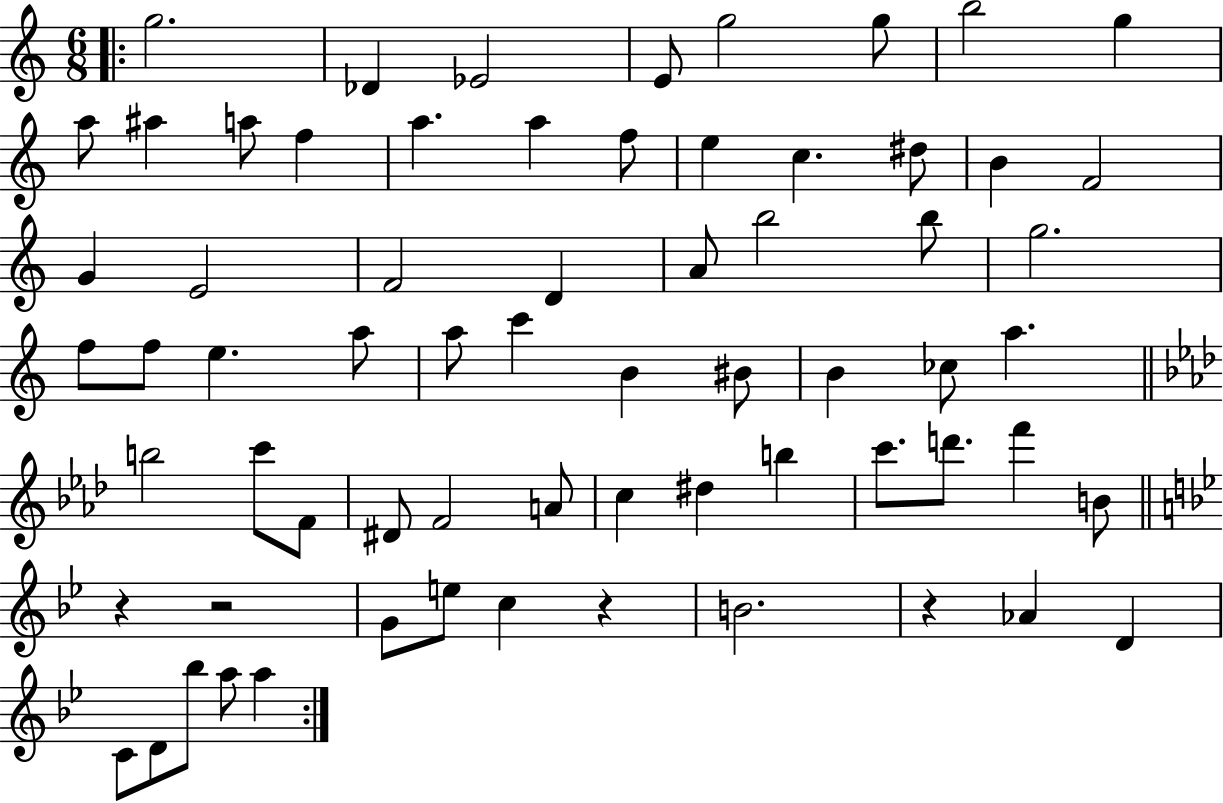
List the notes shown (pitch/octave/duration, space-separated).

G5/h. Db4/q Eb4/h E4/e G5/h G5/e B5/h G5/q A5/e A#5/q A5/e F5/q A5/q. A5/q F5/e E5/q C5/q. D#5/e B4/q F4/h G4/q E4/h F4/h D4/q A4/e B5/h B5/e G5/h. F5/e F5/e E5/q. A5/e A5/e C6/q B4/q B#4/e B4/q Cb5/e A5/q. B5/h C6/e F4/e D#4/e F4/h A4/e C5/q D#5/q B5/q C6/e. D6/e. F6/q B4/e R/q R/h G4/e E5/e C5/q R/q B4/h. R/q Ab4/q D4/q C4/e D4/e Bb5/e A5/e A5/q